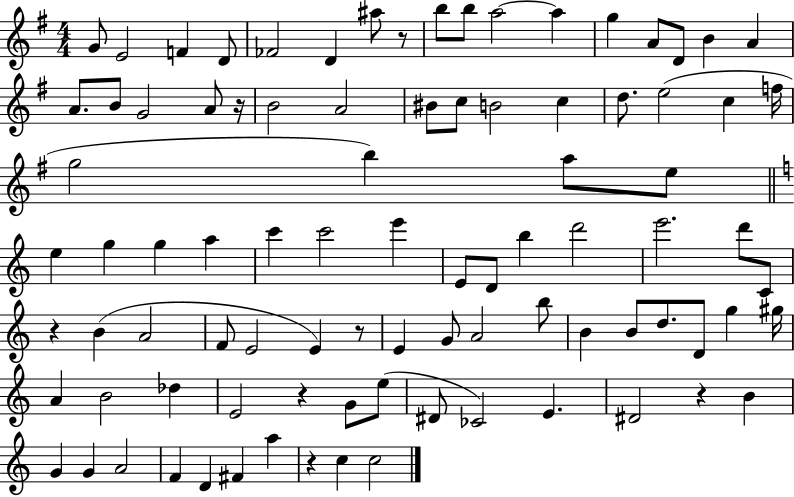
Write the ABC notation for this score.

X:1
T:
M:4/4
L:1/8
K:G
G E4 =F2 D | _F4 D2 ^a z | b b a4- a2 | g2 A D B2 A2 |
A3/2 B G4 A z/2 | B4 A4 | ^B c =B4 c2 | d3/2 (e4 c2 =f/2 |
g4 b2) a e ||
K:C
e2 g2 g2 a2 | c'2 c'4 e'2 | E D b2 d'4 | e'6 d' C |
z2 (B2 A4 | F E4 E2) z | E2 G A4 b | B2 B d3/2 D g2 ^g/2 |
A2 B4 _d2 | E4 z2 G (e | ^D _C4) E3 | ^D4 z2 B2 |
G2 G2 A4 | F2 D2 ^F2 a2 | z2 c2 c4 |]